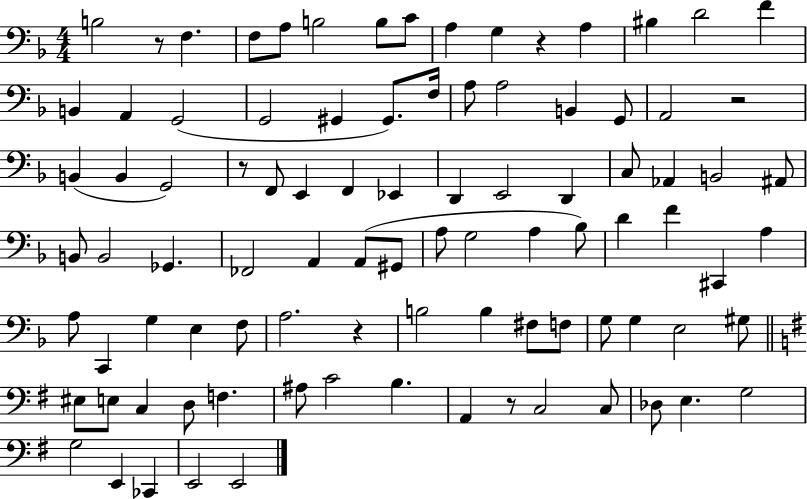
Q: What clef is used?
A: bass